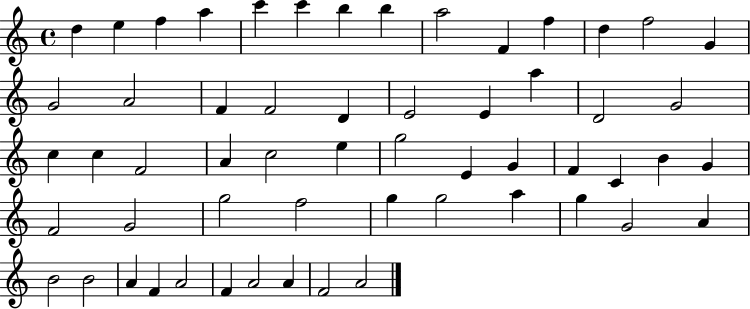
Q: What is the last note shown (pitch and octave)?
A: A4